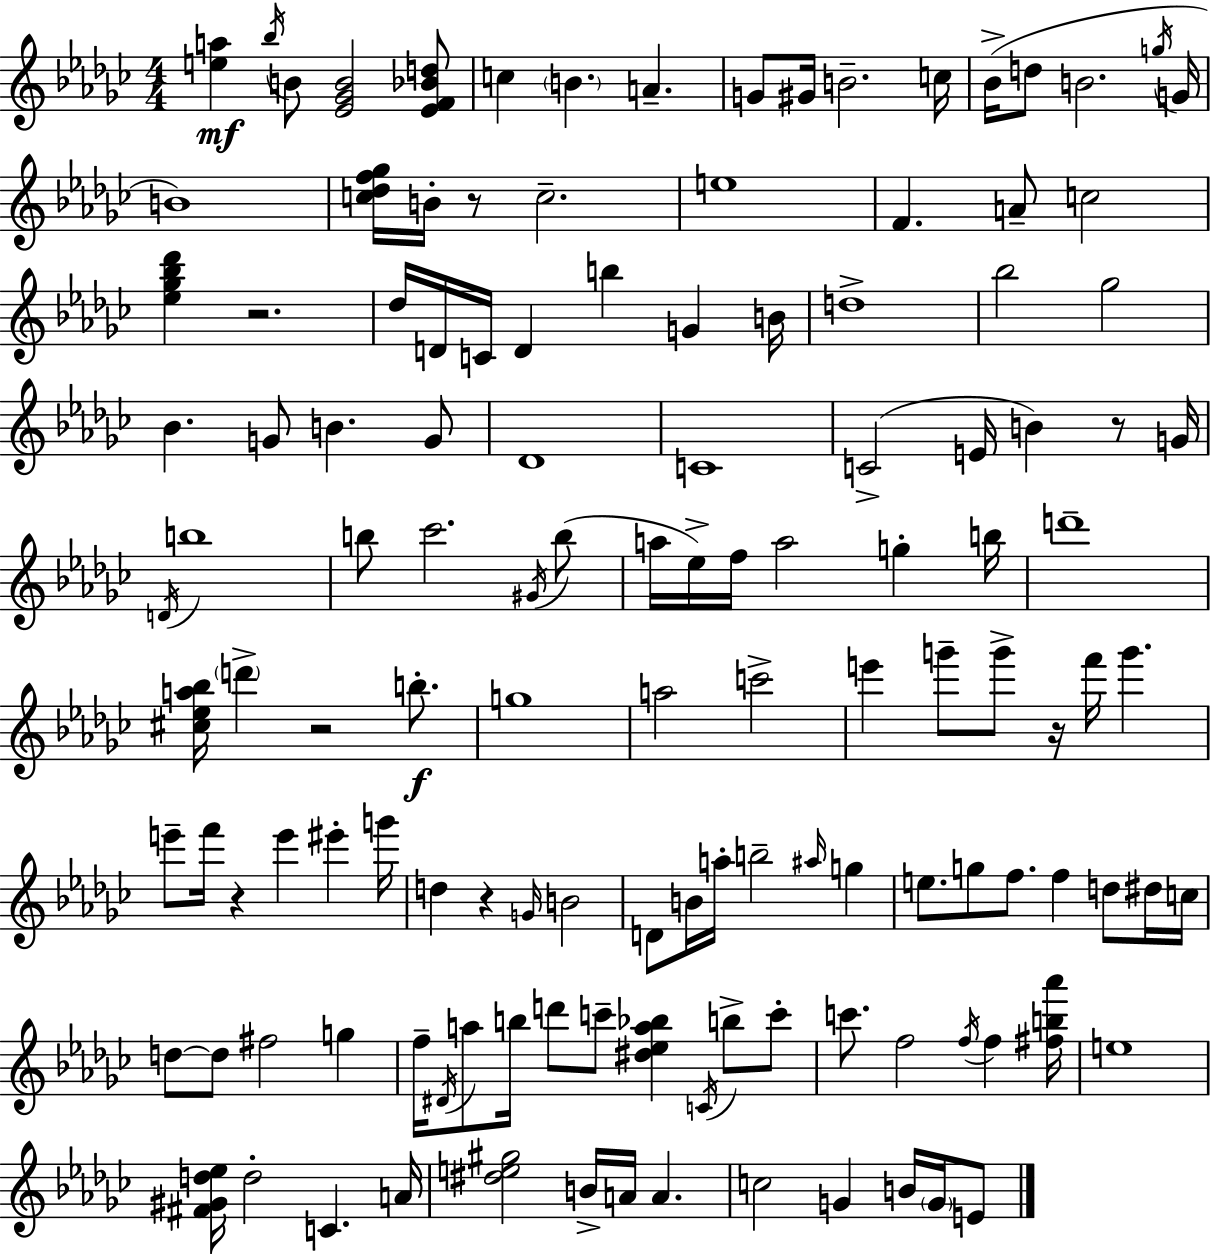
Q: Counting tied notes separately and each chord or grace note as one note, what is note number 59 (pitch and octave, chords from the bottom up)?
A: D6